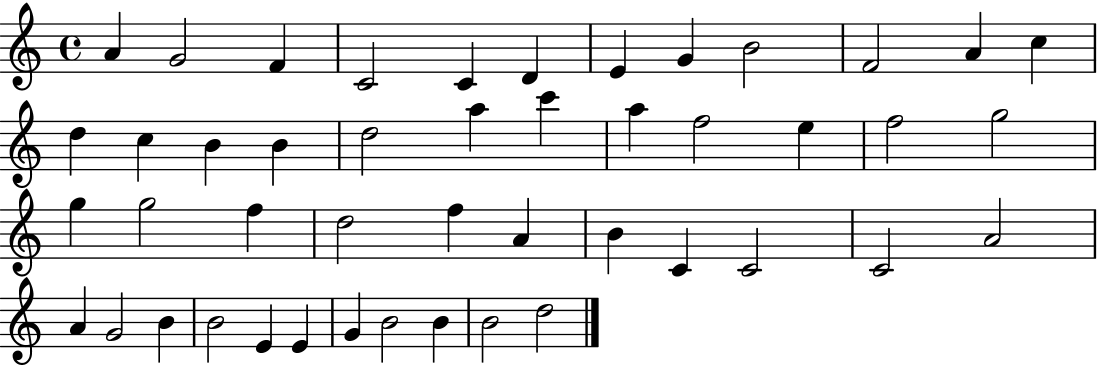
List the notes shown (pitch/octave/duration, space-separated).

A4/q G4/h F4/q C4/h C4/q D4/q E4/q G4/q B4/h F4/h A4/q C5/q D5/q C5/q B4/q B4/q D5/h A5/q C6/q A5/q F5/h E5/q F5/h G5/h G5/q G5/h F5/q D5/h F5/q A4/q B4/q C4/q C4/h C4/h A4/h A4/q G4/h B4/q B4/h E4/q E4/q G4/q B4/h B4/q B4/h D5/h